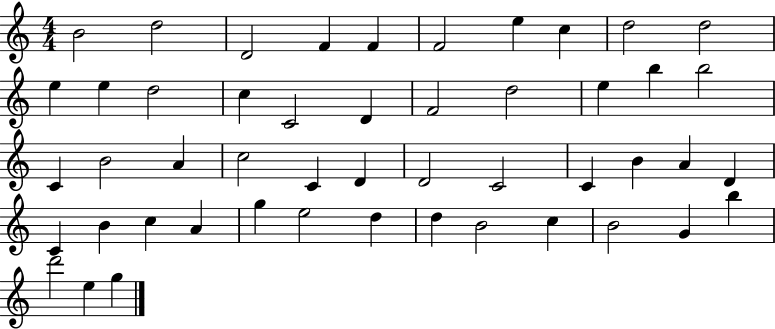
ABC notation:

X:1
T:
M:4/4
L:1/8
K:C
B4 d4 | D4 F2 F2 | F4 e2 c2 | d4 d4 |
e2 e2 d4 | c2 C4 D2 | F4 d4 | e2 b2 b4 |
C2 B4 A2 | c4 C2 D2 | D4 C4 | C2 B2 A2 D2 |
C2 B2 c2 A2 | g2 e4 d2 | d2 B4 c2 | B4 G2 b2 |
d'4 e2 g2 |]